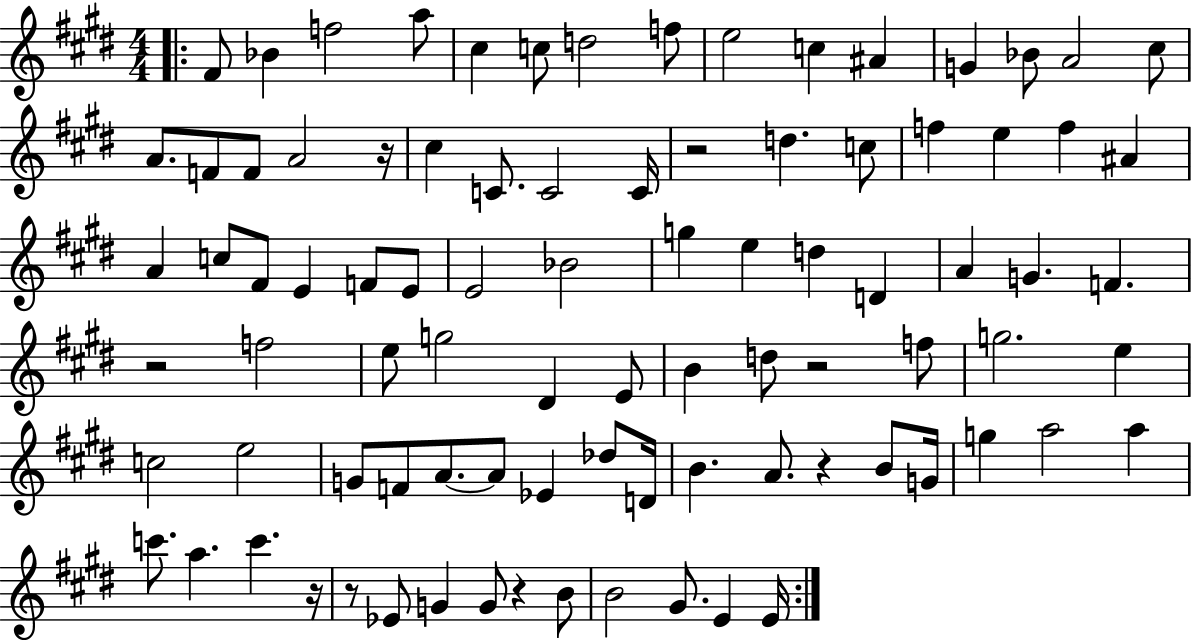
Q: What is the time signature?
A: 4/4